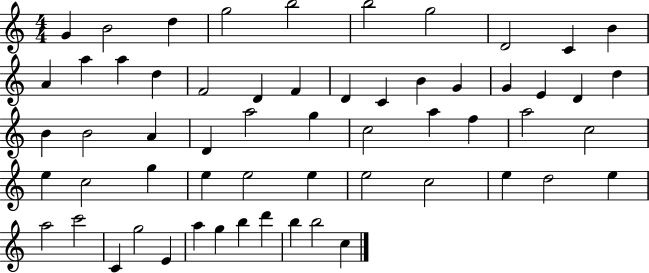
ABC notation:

X:1
T:
M:4/4
L:1/8
K:C
G2 B4 d2 | g4 b4 | b4 g4 | D4 C2 B2 |
A2 a2 a2 d2 | F4 D2 F2 | D2 C2 B2 G2 | G2 E2 D2 d2 |
B2 B4 A2 | D2 a4 g2 | c4 a2 f2 | a4 c4 |
e2 c4 g2 | e2 e4 e2 | e4 c4 | e2 d4 e2 |
a4 c'4 | C2 g4 E2 | a2 g2 b2 d'2 | b2 b4 c2 |]